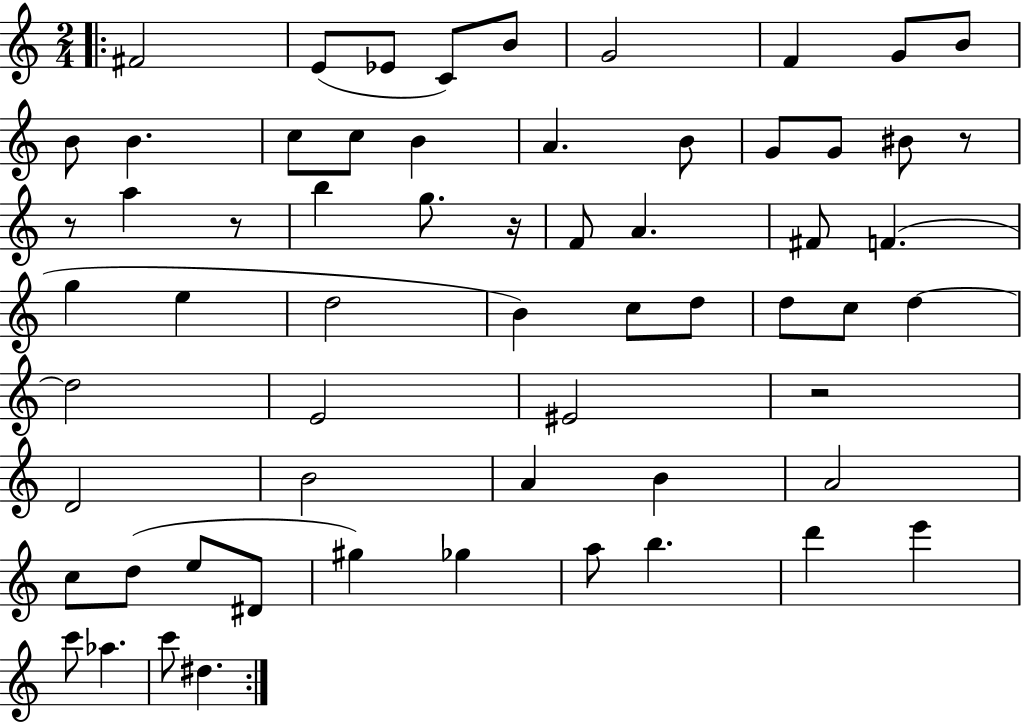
F#4/h E4/e Eb4/e C4/e B4/e G4/h F4/q G4/e B4/e B4/e B4/q. C5/e C5/e B4/q A4/q. B4/e G4/e G4/e B#4/e R/e R/e A5/q R/e B5/q G5/e. R/s F4/e A4/q. F#4/e F4/q. G5/q E5/q D5/h B4/q C5/e D5/e D5/e C5/e D5/q D5/h E4/h E#4/h R/h D4/h B4/h A4/q B4/q A4/h C5/e D5/e E5/e D#4/e G#5/q Gb5/q A5/e B5/q. D6/q E6/q C6/e Ab5/q. C6/e D#5/q.